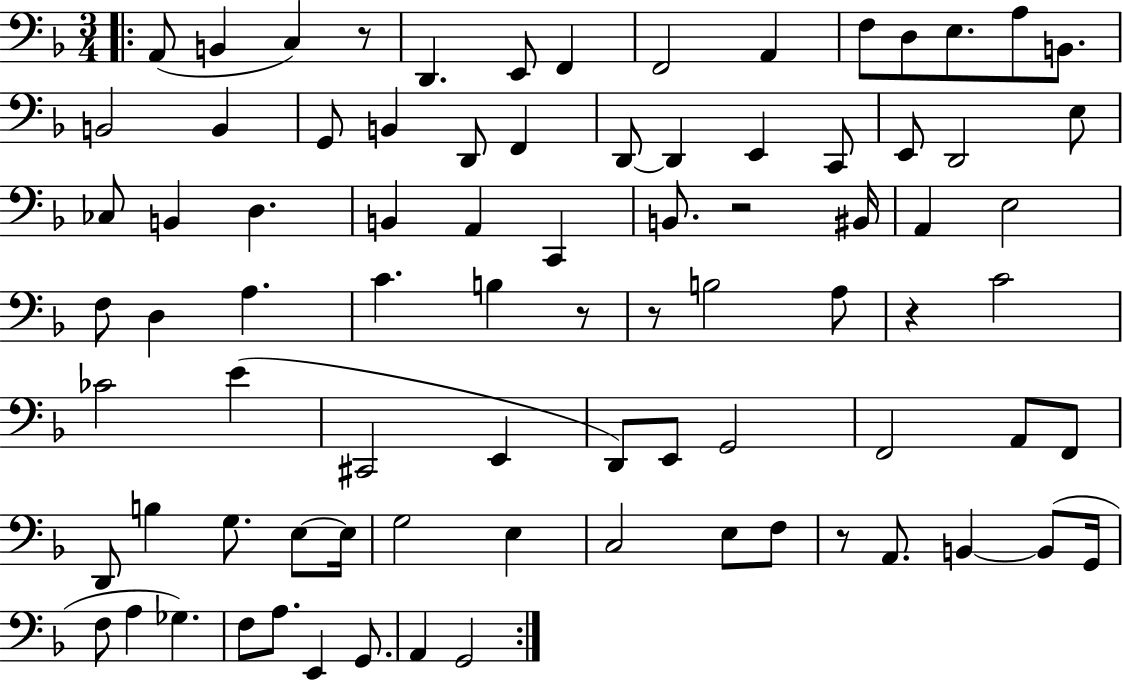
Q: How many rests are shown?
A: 6